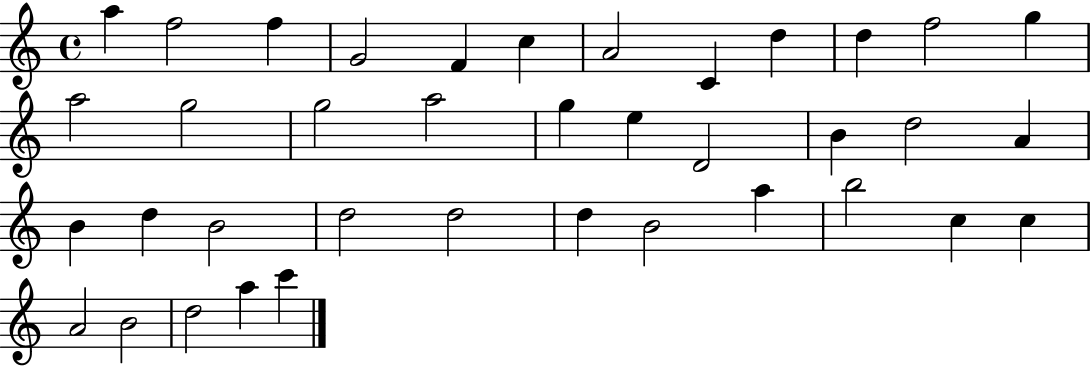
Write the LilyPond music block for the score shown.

{
  \clef treble
  \time 4/4
  \defaultTimeSignature
  \key c \major
  a''4 f''2 f''4 | g'2 f'4 c''4 | a'2 c'4 d''4 | d''4 f''2 g''4 | \break a''2 g''2 | g''2 a''2 | g''4 e''4 d'2 | b'4 d''2 a'4 | \break b'4 d''4 b'2 | d''2 d''2 | d''4 b'2 a''4 | b''2 c''4 c''4 | \break a'2 b'2 | d''2 a''4 c'''4 | \bar "|."
}